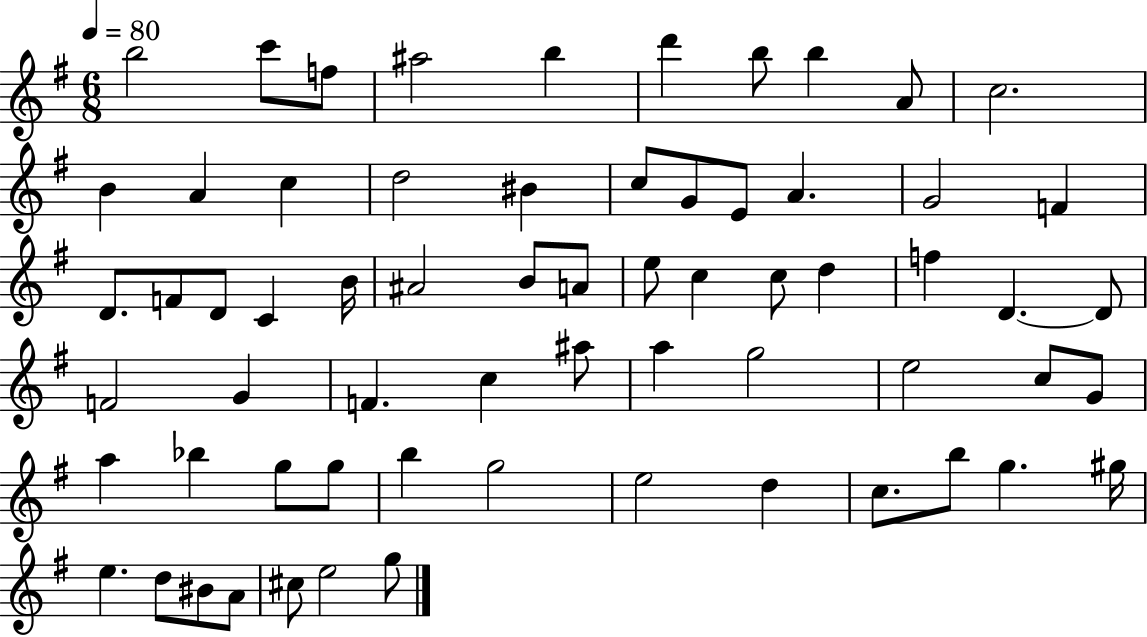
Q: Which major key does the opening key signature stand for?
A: G major